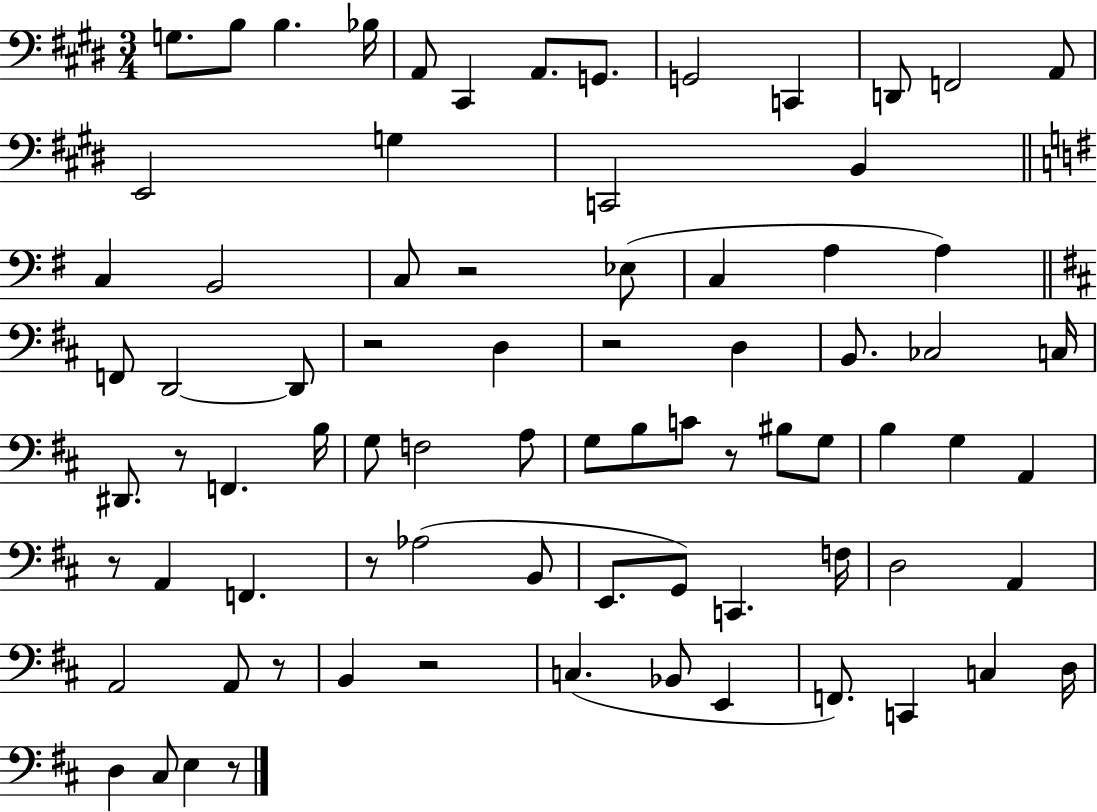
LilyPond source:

{
  \clef bass
  \numericTimeSignature
  \time 3/4
  \key e \major
  g8. b8 b4. bes16 | a,8 cis,4 a,8. g,8. | g,2 c,4 | d,8 f,2 a,8 | \break e,2 g4 | c,2 b,4 | \bar "||" \break \key g \major c4 b,2 | c8 r2 ees8( | c4 a4 a4) | \bar "||" \break \key b \minor f,8 d,2~ d,8 | r2 d4 | r2 d4 | b,8. ces2 c16 | \break dis,8. r8 f,4. b16 | g8 f2 a8 | g8 b8 c'8 r8 bis8 g8 | b4 g4 a,4 | \break r8 a,4 f,4. | r8 aes2( b,8 | e,8. g,8) c,4. f16 | d2 a,4 | \break a,2 a,8 r8 | b,4 r2 | c4.( bes,8 e,4 | f,8.) c,4 c4 d16 | \break d4 cis8 e4 r8 | \bar "|."
}